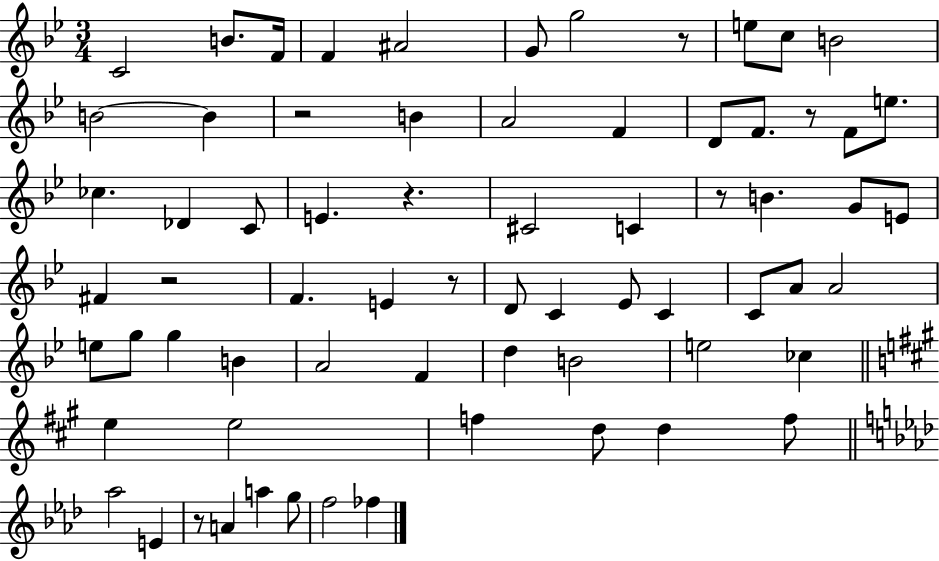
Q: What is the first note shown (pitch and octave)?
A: C4